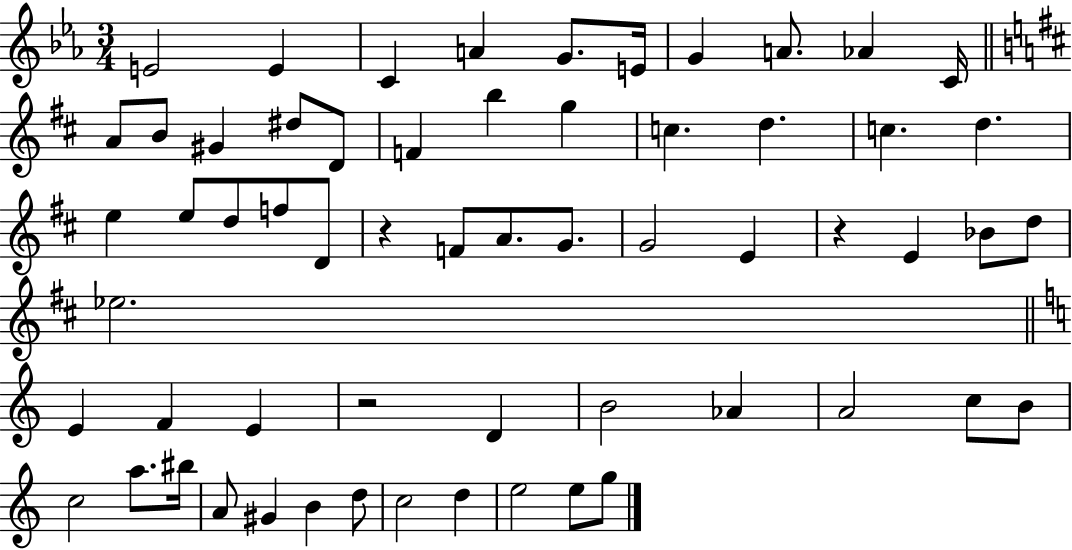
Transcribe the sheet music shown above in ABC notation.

X:1
T:
M:3/4
L:1/8
K:Eb
=E4 =E2 | C2 =A2 G3/2 =E/2 | G2 =A3/2 _A2 C/2 ||
K:Bm
A B ^G2 ^d =D | =F2 b2 g2 | =c3 d3 | =c3 d3 |
e2 e d =f D | z2 =F A3/2 G3/2 | G4 E2 | z2 E2 _B d |
_e6 ||
K:C
E2 F2 E2 | z4 D2 | B4 _A2 | A4 c B |
c4 a3/2 ^b/2 | A ^G2 B2 d | c4 d2 | e4 e g |]